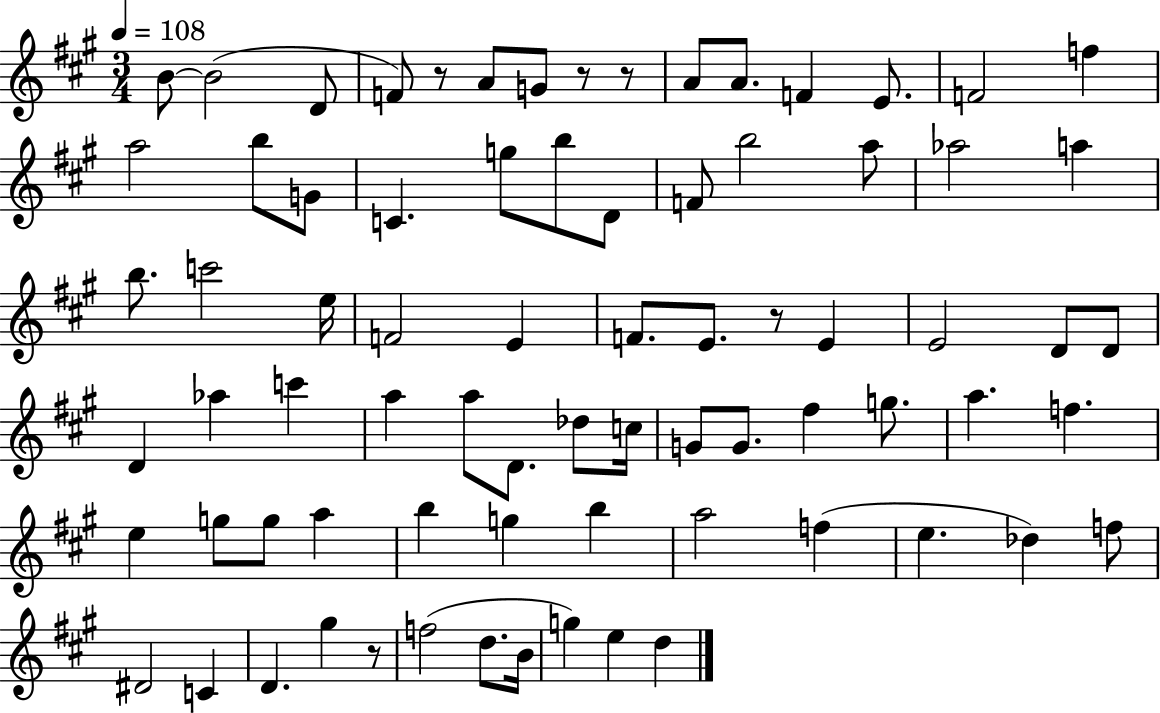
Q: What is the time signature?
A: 3/4